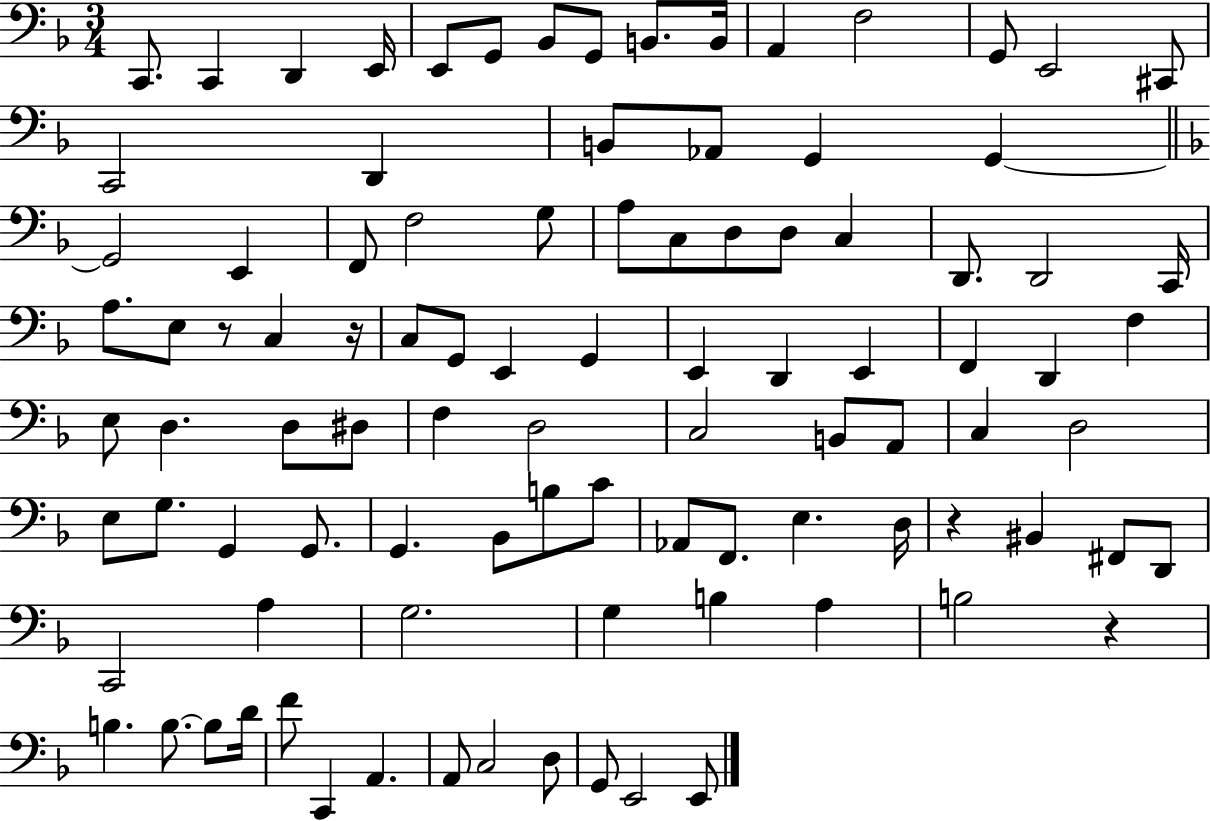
{
  \clef bass
  \numericTimeSignature
  \time 3/4
  \key f \major
  c,8. c,4 d,4 e,16 | e,8 g,8 bes,8 g,8 b,8. b,16 | a,4 f2 | g,8 e,2 cis,8 | \break c,2 d,4 | b,8 aes,8 g,4 g,4~ | \bar "||" \break \key f \major g,2 e,4 | f,8 f2 g8 | a8 c8 d8 d8 c4 | d,8. d,2 c,16 | \break a8. e8 r8 c4 r16 | c8 g,8 e,4 g,4 | e,4 d,4 e,4 | f,4 d,4 f4 | \break e8 d4. d8 dis8 | f4 d2 | c2 b,8 a,8 | c4 d2 | \break e8 g8. g,4 g,8. | g,4. bes,8 b8 c'8 | aes,8 f,8. e4. d16 | r4 bis,4 fis,8 d,8 | \break c,2 a4 | g2. | g4 b4 a4 | b2 r4 | \break b4. b8.~ b8 d'16 | f'8 c,4 a,4. | a,8 c2 d8 | g,8 e,2 e,8 | \break \bar "|."
}